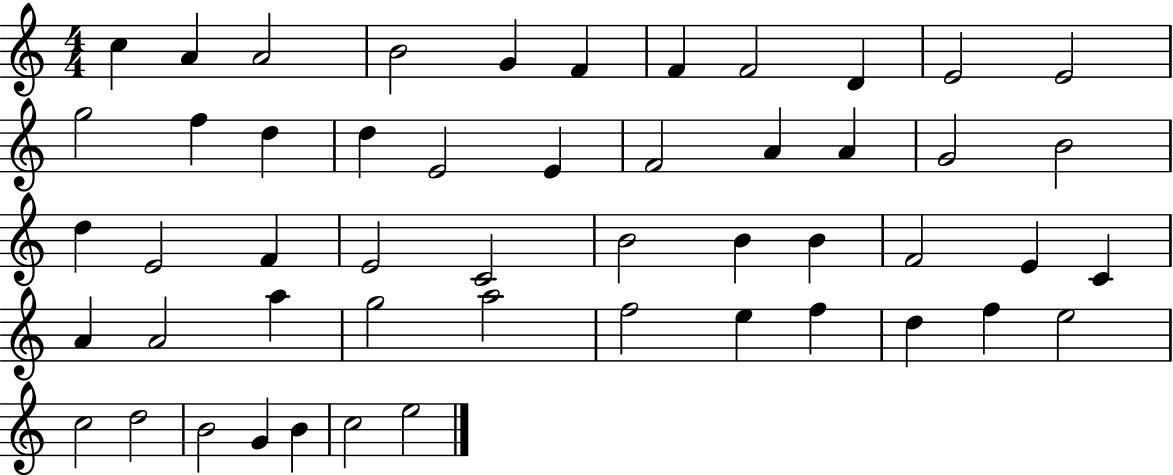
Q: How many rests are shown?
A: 0